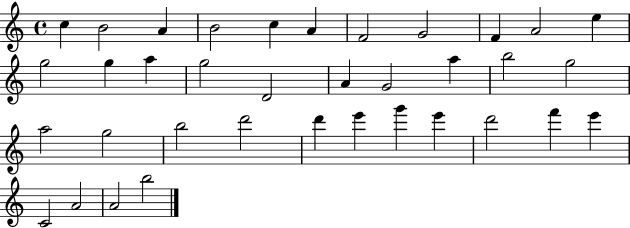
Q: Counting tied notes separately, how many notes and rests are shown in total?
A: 36